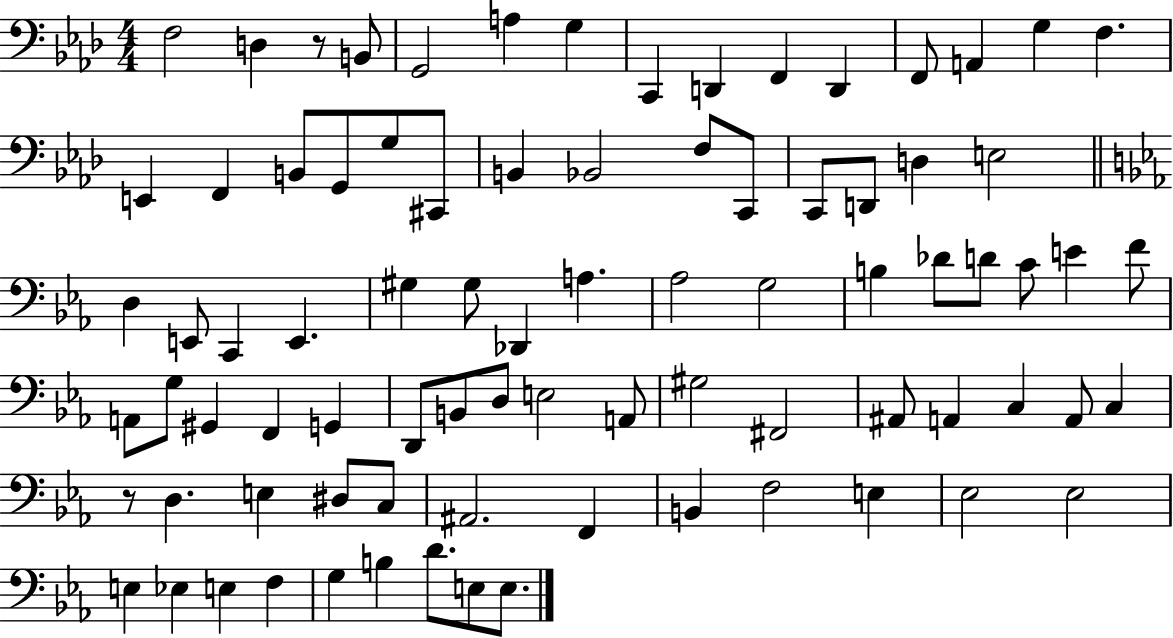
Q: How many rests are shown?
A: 2